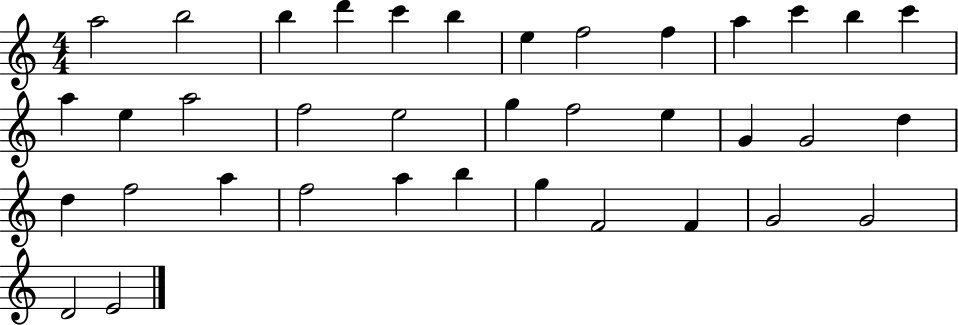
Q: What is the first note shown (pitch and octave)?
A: A5